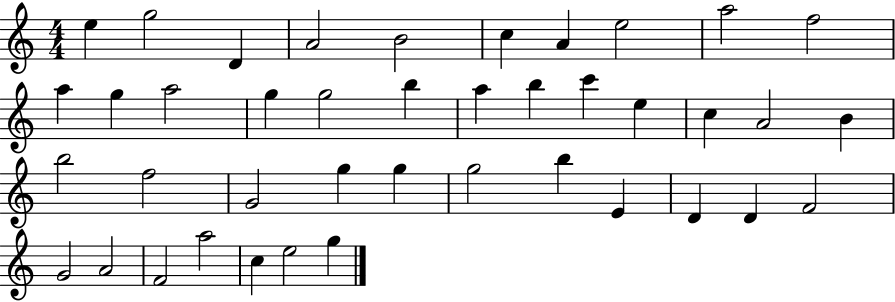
E5/q G5/h D4/q A4/h B4/h C5/q A4/q E5/h A5/h F5/h A5/q G5/q A5/h G5/q G5/h B5/q A5/q B5/q C6/q E5/q C5/q A4/h B4/q B5/h F5/h G4/h G5/q G5/q G5/h B5/q E4/q D4/q D4/q F4/h G4/h A4/h F4/h A5/h C5/q E5/h G5/q